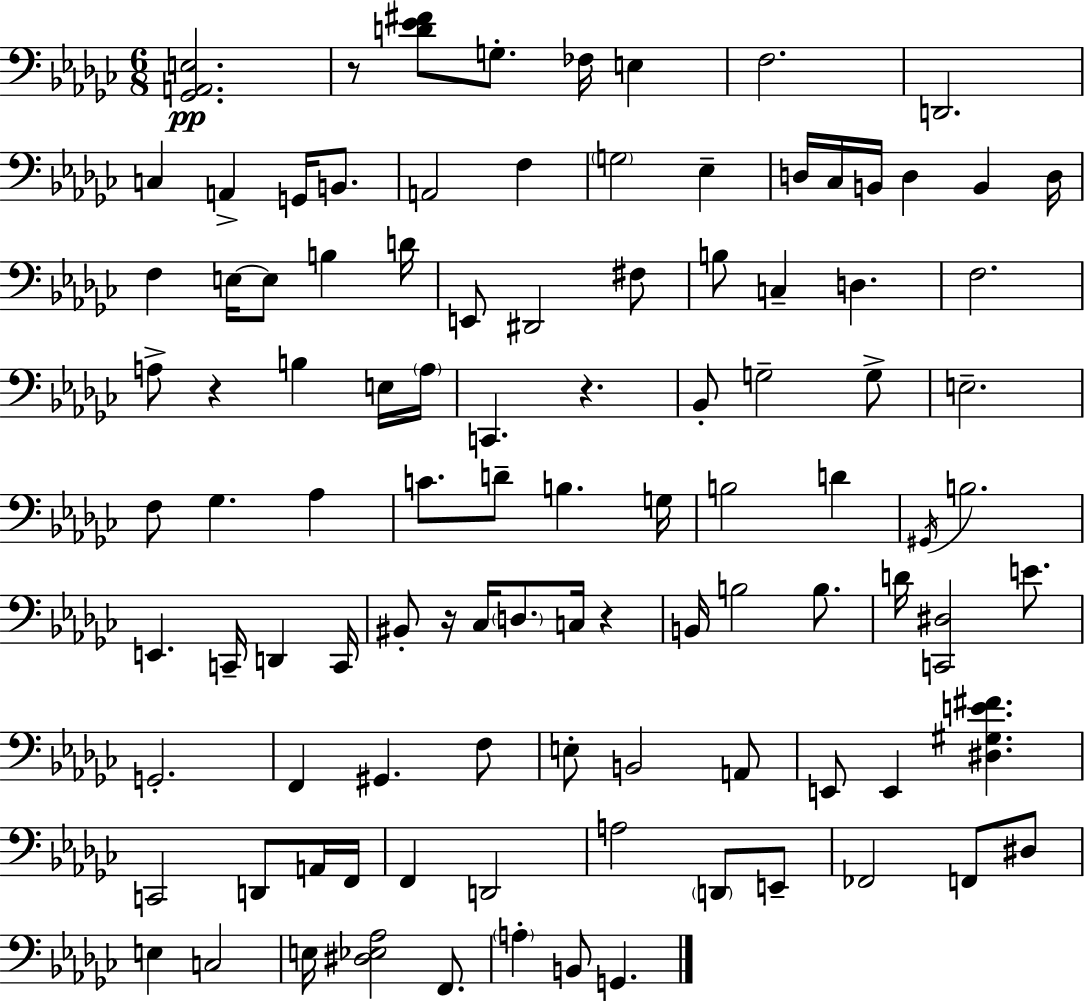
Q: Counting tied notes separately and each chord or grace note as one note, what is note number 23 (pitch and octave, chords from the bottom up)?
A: E3